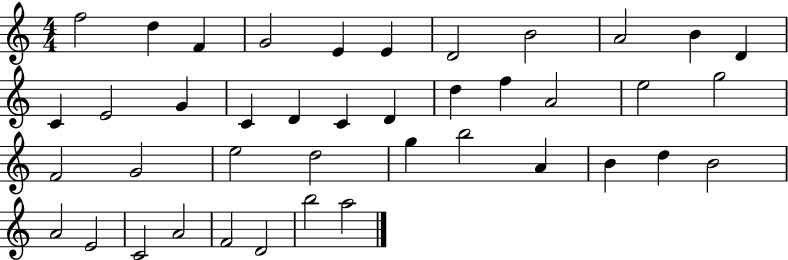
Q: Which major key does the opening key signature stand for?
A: C major